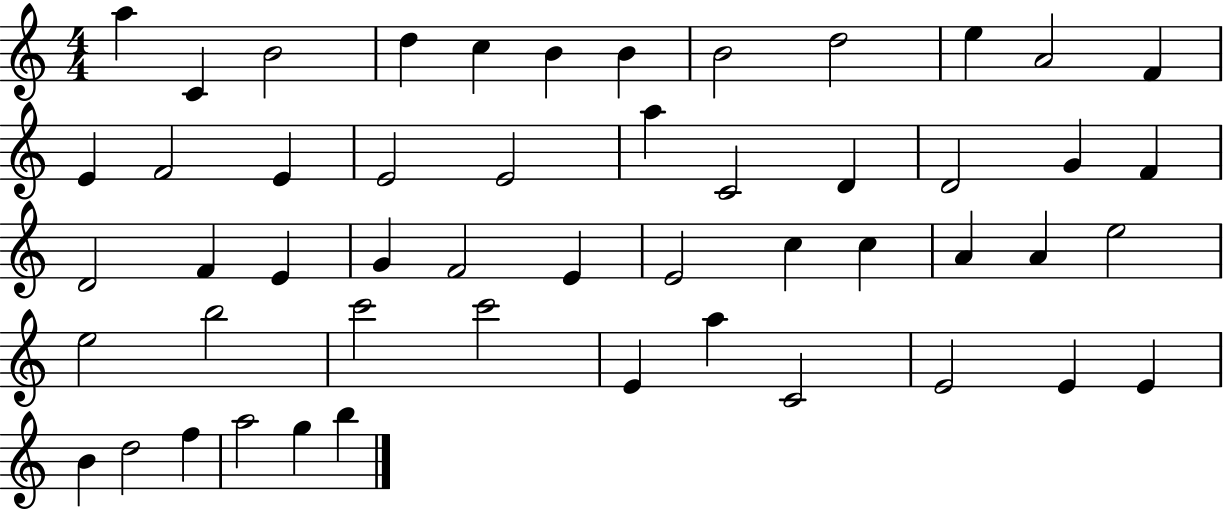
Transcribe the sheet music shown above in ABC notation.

X:1
T:
M:4/4
L:1/8
K:C
a2 C2 B4 | d2 c2 B2 B2 | B4 d4 | e2 A4 F2 |
E2 F4 E2 | E4 E4 | a2 C4 D2 | D4 G2 F2 |
D4 F2 E2 | G2 F4 E2 | E4 c2 c2 | A2 A2 e4 |
e4 b4 | c'4 c'4 | E2 a2 C4 | E4 E2 E2 |
B2 d4 f2 | a4 g2 b2 |]